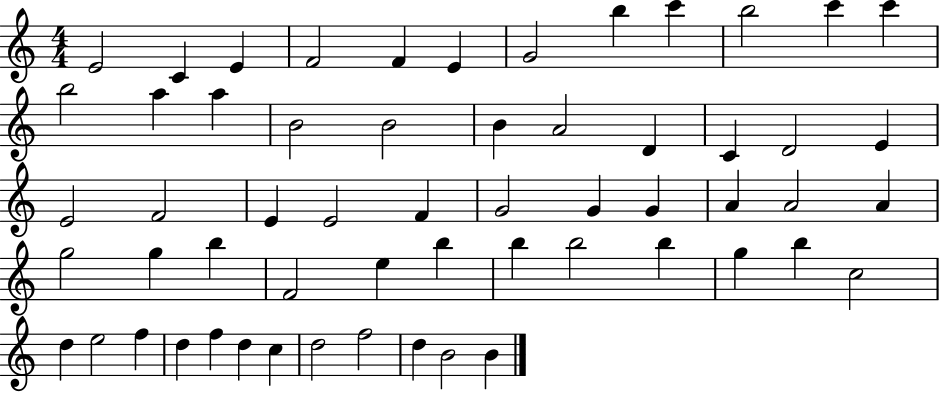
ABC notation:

X:1
T:
M:4/4
L:1/8
K:C
E4 C2 E2 | F4 F2 E2 | G4 b2 c'2 | b4 c'2 c'2 |
b4 a2 a2 | B4 B4 | B2 A4 D2 | C2 D4 E2 |
E4 F4 | E2 E4 F2 | G4 G2 G2 | A2 A4 A2 |
g4 g2 b2 | F4 e2 b2 | b2 b4 b2 | g2 b2 c4 |
d2 e4 f2 | d2 f2 d2 c2 | d4 f4 | d2 B4 B2 |]